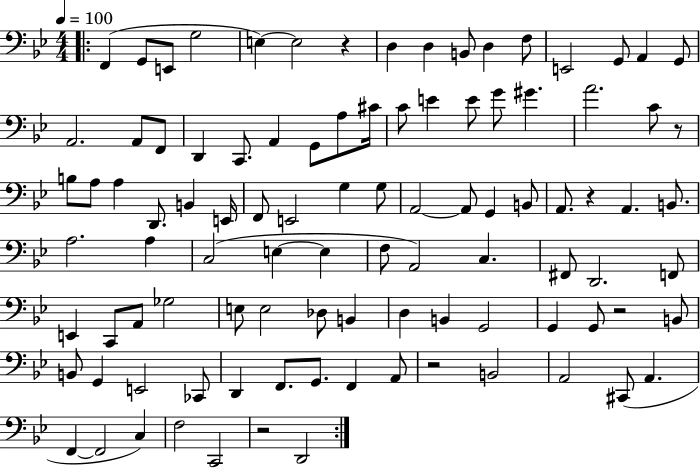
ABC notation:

X:1
T:
M:4/4
L:1/8
Q:1/4=100
K:Bb clef=bass
|: (F,,2 G,, =E,, G,4 | =E,2-) =E,4 z2 | D,2 D,2 =B,, D,2 F, | =E,,4 G,, A,,2 G,, |
A,,6 A,, F,, | D,,2 C,,3/2 A,,2 G,, A, ^C/2 | C =E2 =E G ^G3 | A6 C z |
=B, A, A,2 D,,3/2 =B,,2 =E,,/2 | F,, =E,,4 G,2 G, | A,,4- A,, G,,2 =B,, | A,,3/2 z2 A,,3 =B,,3/2 |
A,6 A,2 | (C,4 =E,2- =E,2 | F, A,,4) C,3 | ^F,, D,,6 =F,, |
=E,,2 C,, A,, _G,4 | =E, =E,4 _D, =B,,2 | D,2 =B,,2 G,,4 | G,,2 G,, z4 =B,, |
=B,, G,,2 =E,,4 _C,, | D,,2 F,,3/2 G,,3/2 F,,2 A,, | z4 =B,,4 | A,,4 (^C,, A,,3 |
F,,2- F,,4 C,2) | F,4 C,,4 | z4 D,,4 :|